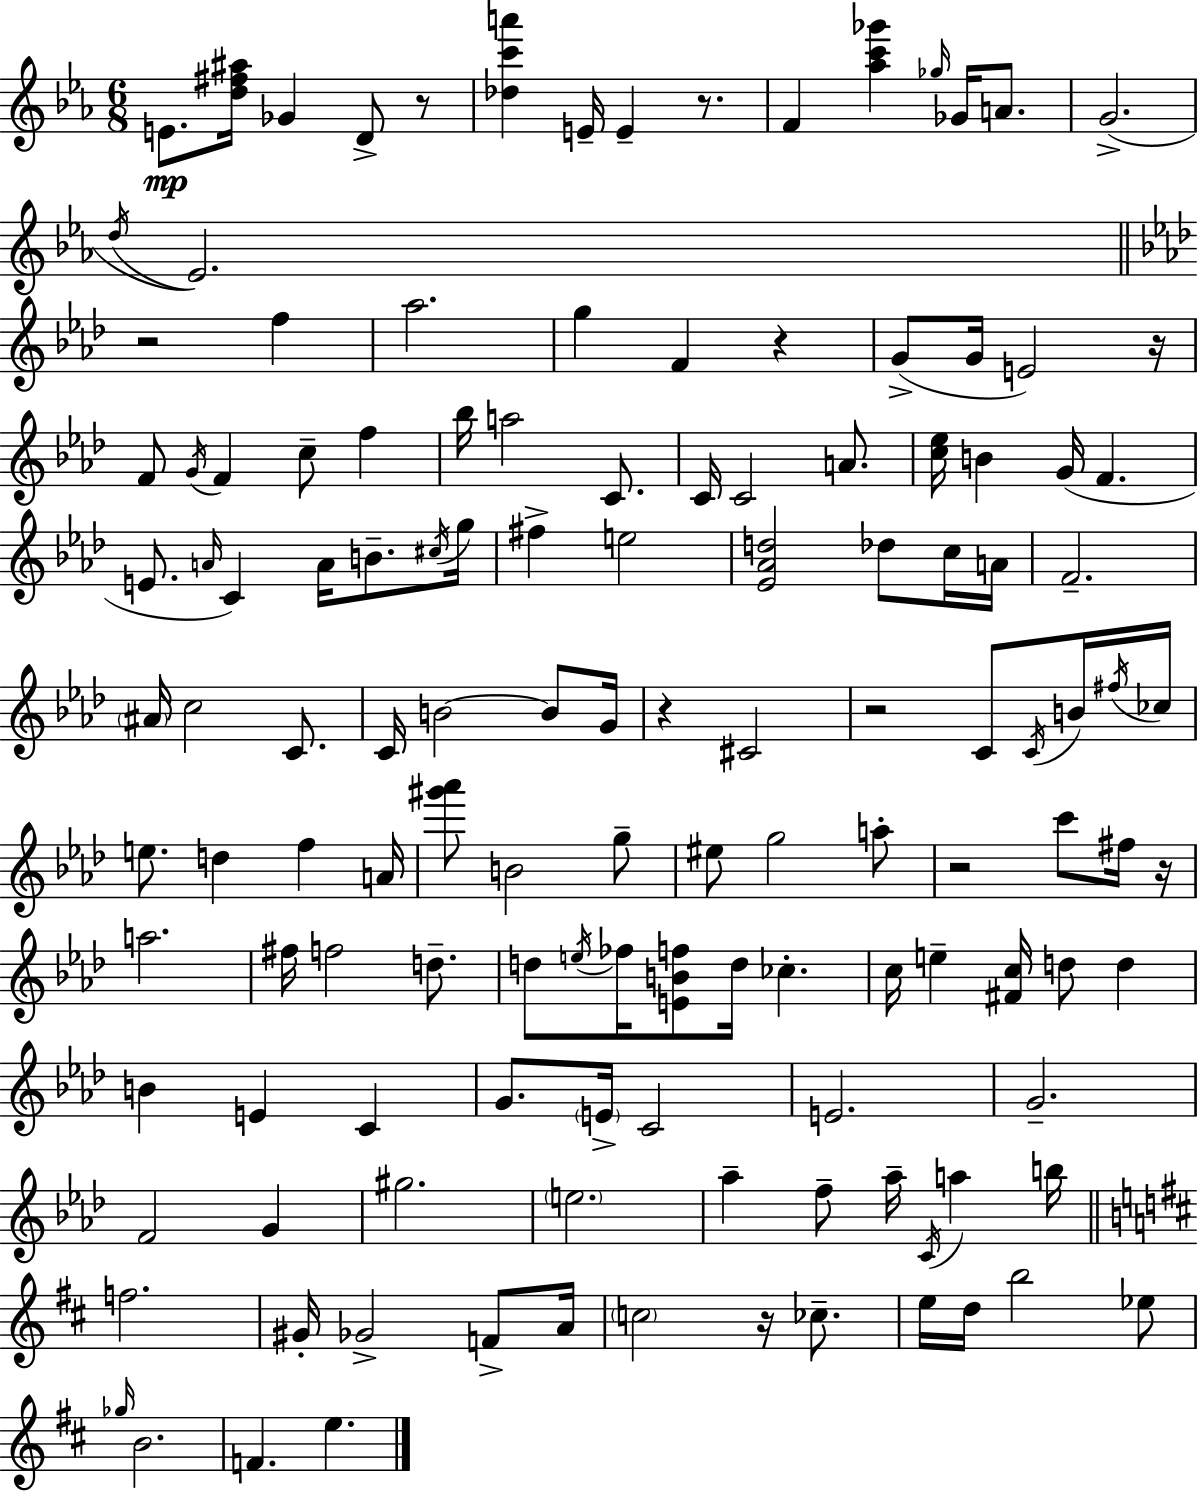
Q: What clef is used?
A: treble